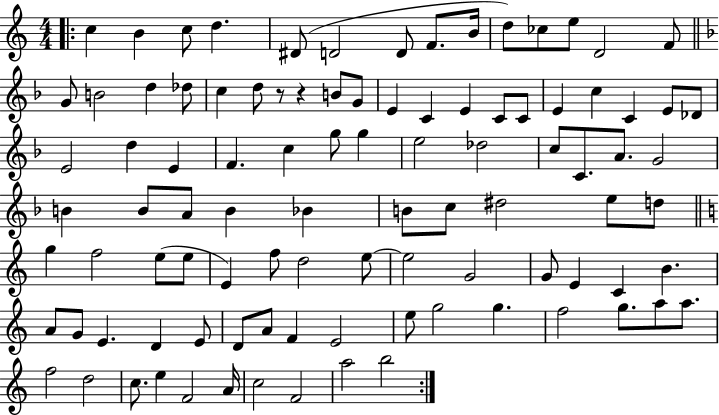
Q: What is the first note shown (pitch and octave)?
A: C5